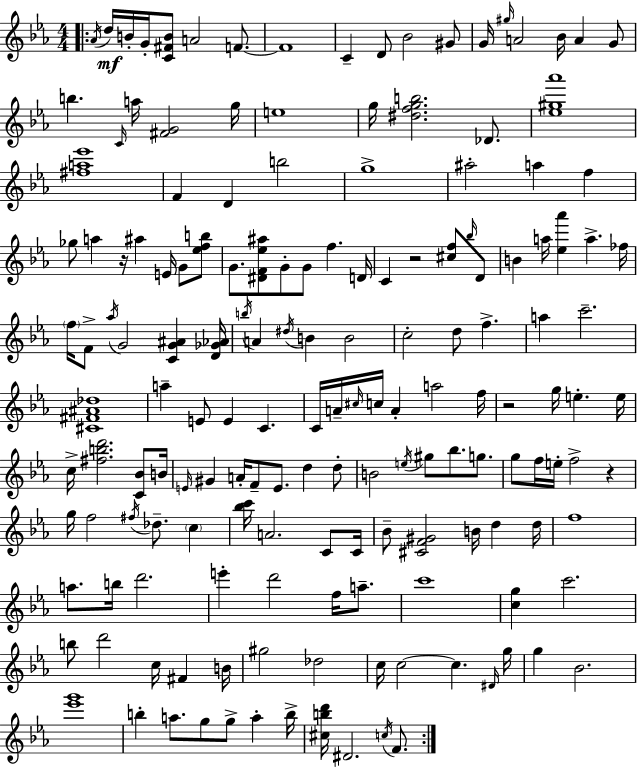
{Ab4/s} D5/s B4/s G4/s [C4,F#4,B4]/e A4/h F4/e. F4/w C4/q D4/e Bb4/h G#4/e G4/s {G#5/s} A4/h Bb4/s A4/q G4/e B5/q. {C4/s} A5/s [F#4,G4]/h G5/s E5/w G5/s [D#5,F5,G5,B5]/h. Db4/e. [Eb5,G#5,Ab6]/w [F#5,A5,Eb6]/w F4/q D4/q B5/h G5/w A#5/h A5/q F5/q Gb5/e A5/q R/s A#5/q E4/s G4/e [Eb5,F5,B5]/e G4/e. [D#4,F4,Eb5,A#5]/e G4/e G4/e F5/q. D4/s C4/q R/h [C#5,F5]/e {Bb5/s} D4/e B4/q A5/s [Eb5,Ab6]/q A5/q. Fb5/s F5/s F4/e {Ab5/s} G4/h [C4,G4,A#4]/q [D4,Gb4,Ab4]/s {B5/s} A4/q {D#5/s} B4/q B4/h C5/h D5/e F5/q. A5/q C6/h. [C#4,F#4,A#4,Db5]/w A5/q E4/e E4/q C4/q. C4/s A4/s {C#5/s} C5/s A4/q A5/h F5/s R/h G5/s E5/q. E5/s C5/s [F#5,B5,D6]/h. [C4,Bb4]/e B4/s {E4/s} G#4/q A4/s F4/e E4/e. D5/q D5/e B4/h {E5/s} G#5/e Bb5/e. G5/e. G5/e F5/s E5/s F5/h R/q G5/s F5/h {F#5/s} Db5/e. C5/q [Bb5,C6]/s A4/h. C4/e C4/s Bb4/e [C#4,F4,G#4]/h B4/s D5/q D5/s F5/w A5/e. B5/s D6/h. E6/q D6/h F5/s A5/e. C6/w [C5,G5]/q C6/h. B5/e D6/h C5/s F#4/q B4/s G#5/h Db5/h C5/s C5/h C5/q. {D#4/s} G5/s G5/q Bb4/h. [Eb6,G6]/w B5/q A5/e. G5/e G5/e A5/q B5/s [C#5,B5,D6]/s D#4/h. {C5/s} F4/e.